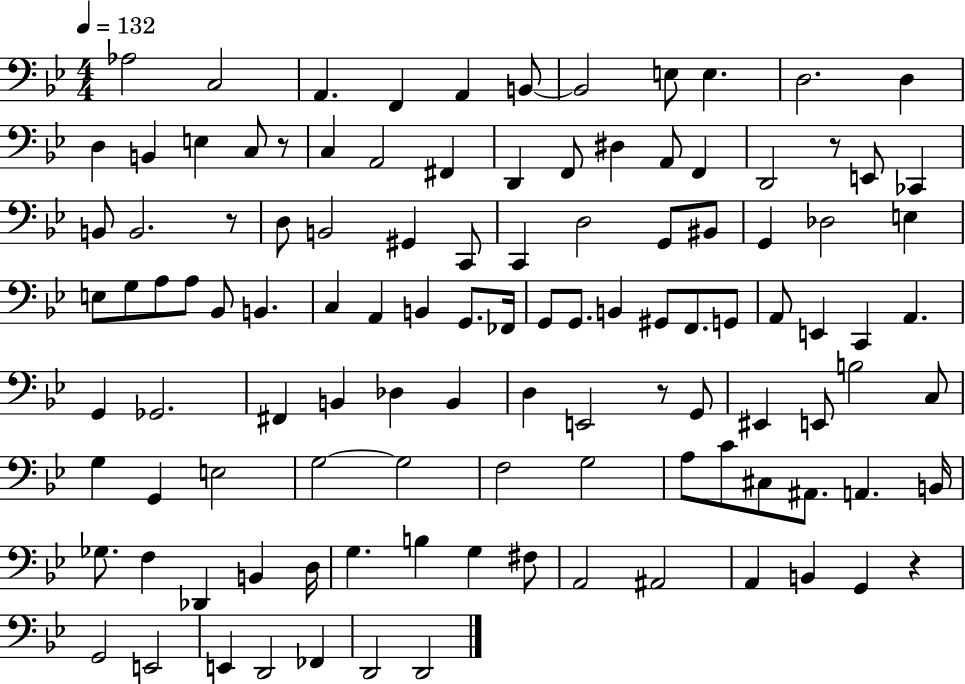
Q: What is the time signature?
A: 4/4